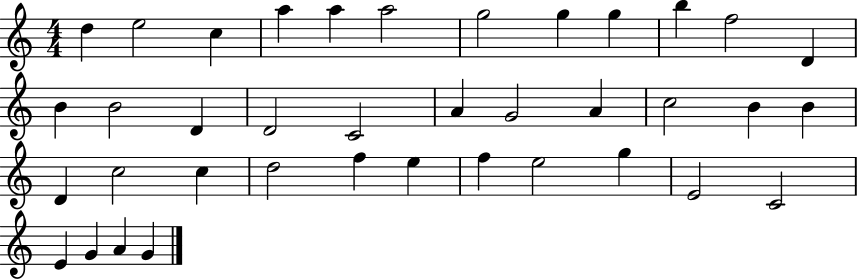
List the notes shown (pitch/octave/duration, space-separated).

D5/q E5/h C5/q A5/q A5/q A5/h G5/h G5/q G5/q B5/q F5/h D4/q B4/q B4/h D4/q D4/h C4/h A4/q G4/h A4/q C5/h B4/q B4/q D4/q C5/h C5/q D5/h F5/q E5/q F5/q E5/h G5/q E4/h C4/h E4/q G4/q A4/q G4/q